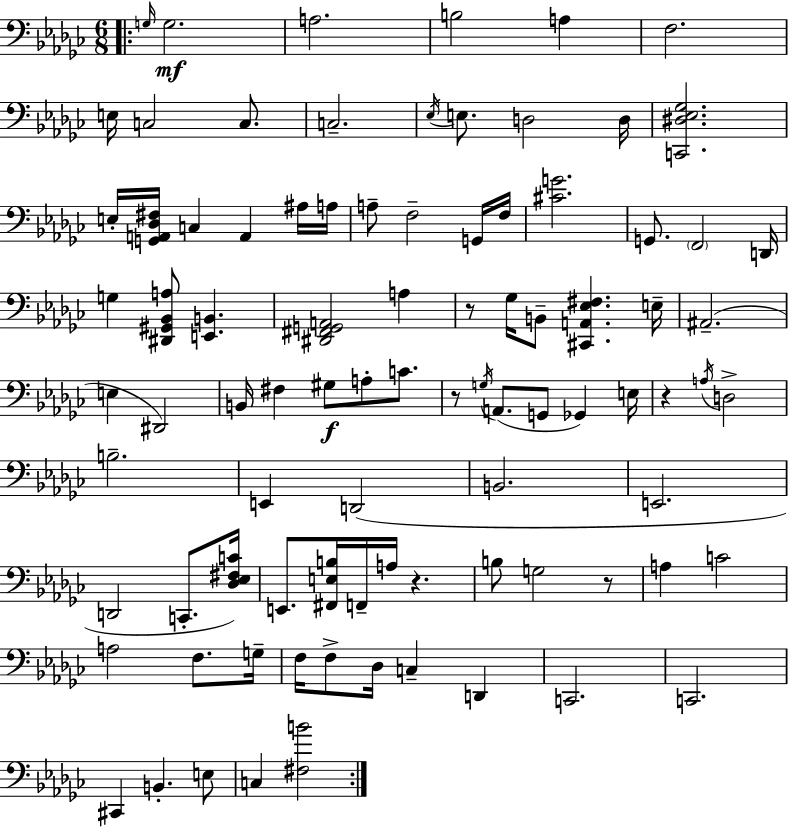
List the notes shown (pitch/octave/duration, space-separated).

{G3/s} G3/h. A3/h. B3/h A3/q F3/h. E3/s C3/h C3/e. C3/h. {Eb3/s} E3/e. D3/h D3/s [C2,D#3,Eb3,Gb3]/h. E3/s [G2,A2,Db3,F#3]/s C3/q A2/q A#3/s A3/s A3/e F3/h G2/s F3/s [C#4,G4]/h. G2/e. F2/h D2/s G3/q [D#2,G#2,Bb2,A3]/e [E2,B2]/q. [D#2,F#2,G2,A2]/h A3/q R/e Gb3/s B2/e [C#2,A2,Eb3,F#3]/q. E3/s A#2/h. E3/q D#2/h B2/s F#3/q G#3/e A3/e C4/e. R/e {G3/s} A2/e. G2/e Gb2/q E3/s R/q {A3/s} D3/h B3/h. E2/q D2/h B2/h. E2/h. D2/h C2/e. [Db3,Eb3,F#3,C4]/s E2/e. [F#2,E3,B3]/s F2/s A3/s R/q. B3/e G3/h R/e A3/q C4/h A3/h F3/e. G3/s F3/s F3/e Db3/s C3/q D2/q C2/h. C2/h. C#2/q B2/q. E3/e C3/q [F#3,B4]/h